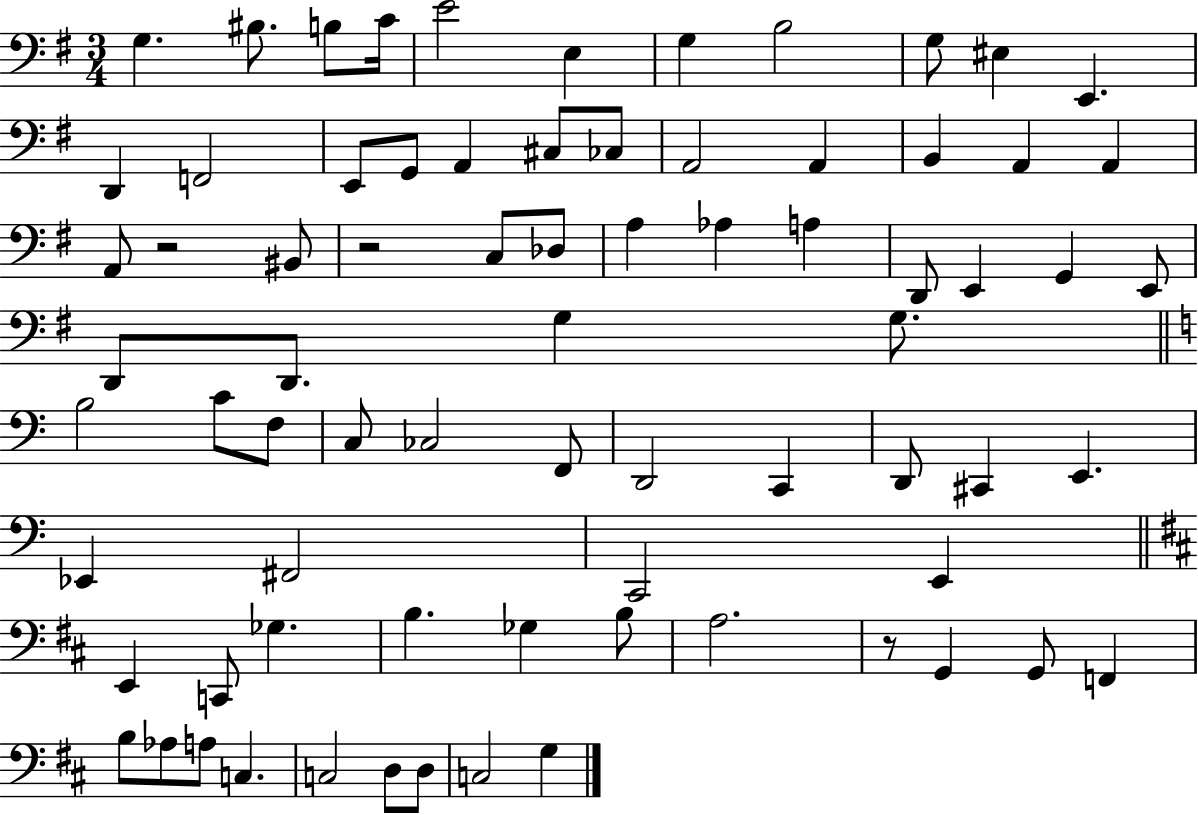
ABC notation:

X:1
T:
M:3/4
L:1/8
K:G clef=bass
G,3 ^B,3/2 =B, C/2 | E4 E,2 | G,2 B,4 | G, ^E,2 =E,,3 |
D,,2 =F,,4 | E,, G,, A,,2 ^C, _C, | A,,4 A,,2 | B,,2 A,,2 A,,2 |
A,, z4 ^B,, | z4 C, _D, | A,2 _A,2 =A,2 | D,, E,,2 G,,2 E,, |
D,, D,,3/2 G,2 G,3/2 ||
K:C clef=bass
B,4 C F, | C, _C,4 F,, | D,,4 C,,2 | D,, ^C,,2 E,,3 |
_E,,2 ^F,,4 | C,,4 E,,2 ||
K:D clef=bass
E,,2 =C,, _G,3 | B,3 _G,2 B, | A,6 | z G,,2 G,, =F,,2 |
B, _A, =A, =C,3 | =C,4 D, D, | =C,4 G,2 |]